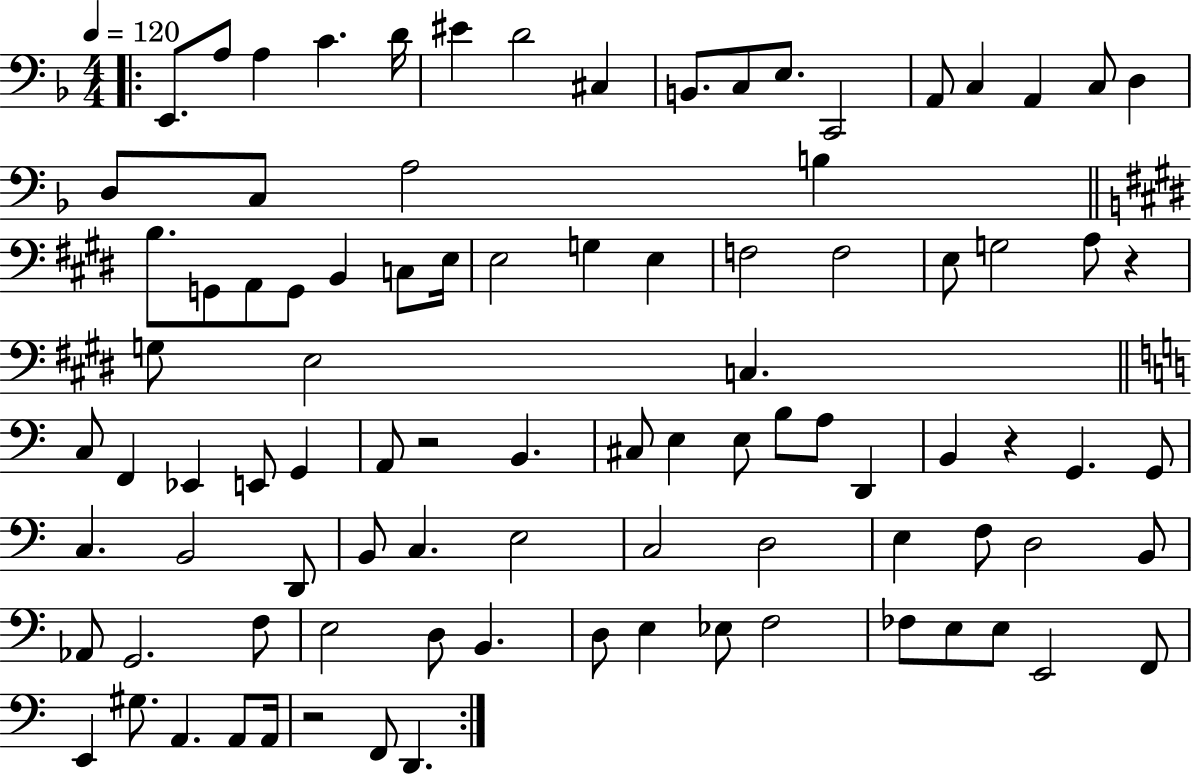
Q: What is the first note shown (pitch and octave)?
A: E2